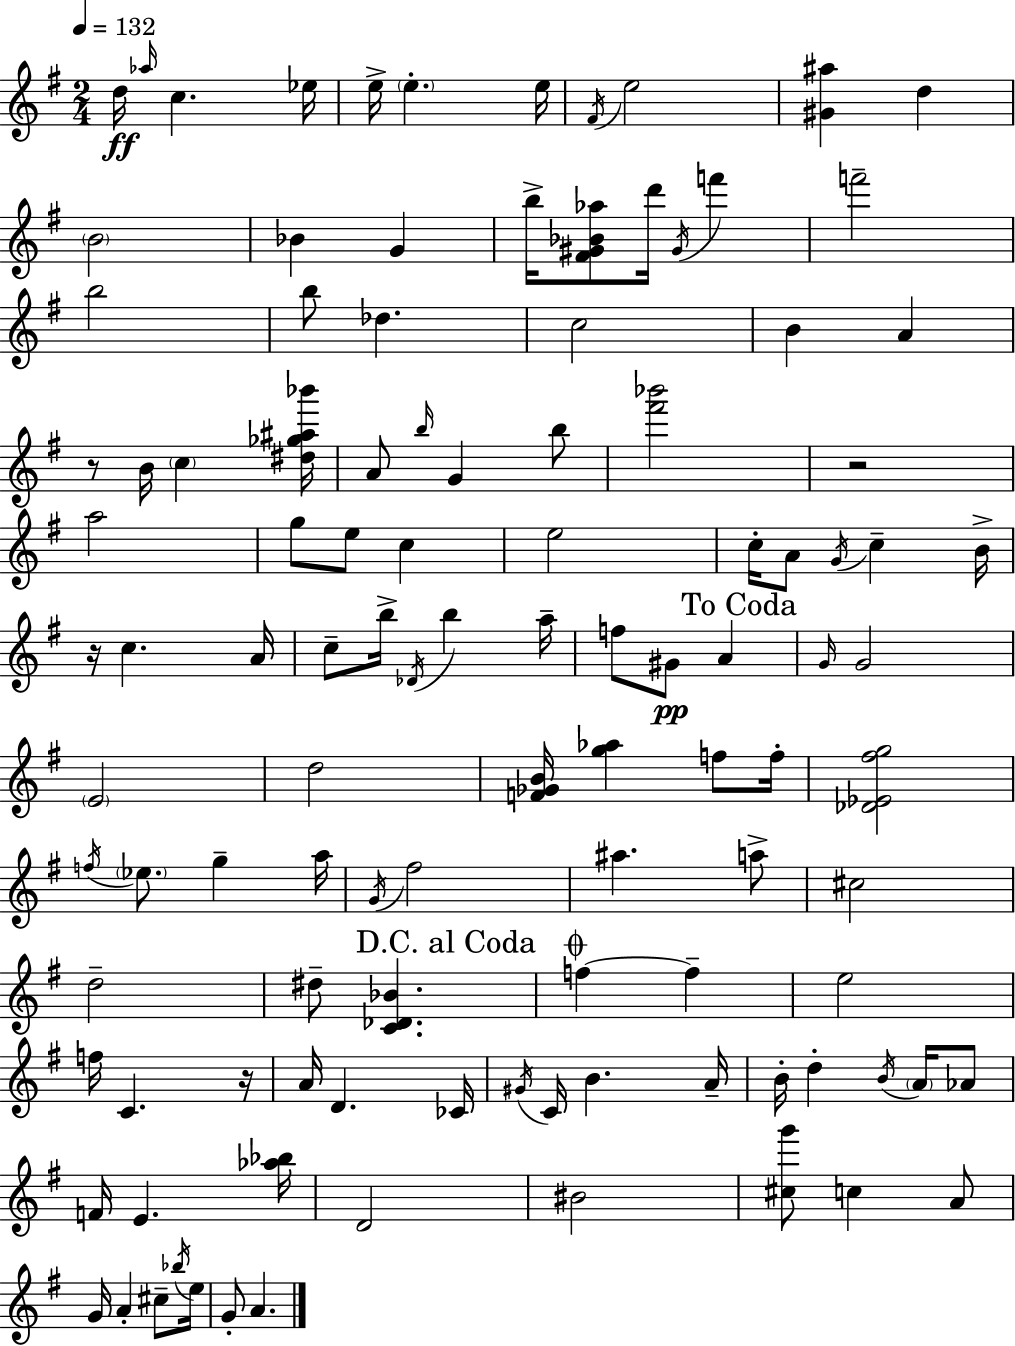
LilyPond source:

{
  \clef treble
  \numericTimeSignature
  \time 2/4
  \key g \major
  \tempo 4 = 132
  d''16\ff \grace { aes''16 } c''4. ees''16 | e''16-> \parenthesize e''4.-. e''16 | \acciaccatura { fis'16 } e''2 | <gis' ais''>4 d''4 | \break \parenthesize b'2 | bes'4 g'4 | b''16-> <fis' gis' bes' aes''>8 d'''16 \acciaccatura { gis'16 } f'''4 | f'''2-- | \break b''2 | b''8 des''4. | c''2 | b'4 a'4 | \break r8 b'16 \parenthesize c''4 <dis'' ges'' ais'' bes'''>16 | a'8 \grace { b''16 } g'4 b''8 | <fis''' bes'''>2 | r2 | \break a''2 | g''8 e''8 c''4 | e''2 | c''16-. a'8 \acciaccatura { g'16 } c''4-- b'16-> | \break r16 c''4. a'16 | c''8-- b''16-> \acciaccatura { des'16 } b''4 a''16-- | f''8 gis'8\pp a'4 | \once \override Score.RehearsalMark.break-visibility = #begin-of-line-invisible \once \override Score.RehearsalMark.self-alignment-X = #RIGHT \mark "To Coda" \grace { g'16 } g'2 | \break \parenthesize e'2 | d''2 | <f' ges' b'>16 <g'' aes''>4 f''8 f''16-. | <des' ees' fis'' g''>2 | \break \acciaccatura { f''16 } \parenthesize ees''8. g''4-- a''16 | \acciaccatura { g'16 } fis''2 | ais''4. a''8-> | cis''2 | \break d''2-- | dis''8-- <c' des' bes'>4. | \once \override Score.RehearsalMark.break-visibility = #begin-of-line-invisible \once \override Score.RehearsalMark.self-alignment-X = #RIGHT \mark "D.C. al Coda" <>^\markup { \musicglyph "scripts.coda" } f''4~ f''4-- | e''2 | \break f''16 c'4. r16 | a'16 d'4. ces'16 | \acciaccatura { gis'16 } c'16 b'4. a'16-- | b'16-. d''4-. \acciaccatura { b'16 } \parenthesize a'16 aes'8 | \break f'16 e'4. <aes'' bes''>16 | d'2 | bis'2 | <cis'' g'''>8 c''4 a'8 | \break g'16 a'4-. cis''8-- \acciaccatura { bes''16 } e''16 | g'8-. a'4. | \bar "|."
}